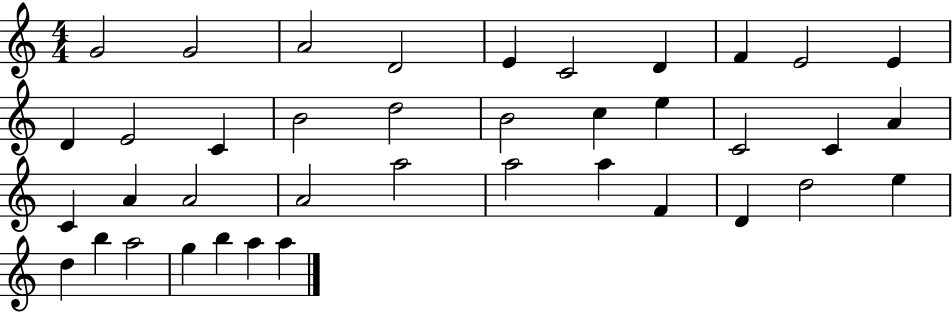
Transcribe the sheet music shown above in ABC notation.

X:1
T:
M:4/4
L:1/8
K:C
G4 G4 | A4 D4 | E2 C4 D2 | F2 E4 E2 |
D2 E4 C2 | B4 d4 | B4 c2 e2 | C4 C2 A2 |
C2 A2 A4 | A4 a4 | a4 a2 F2 | D2 d4 e2 |
d2 b2 a4 | g2 b2 a2 a2 |]